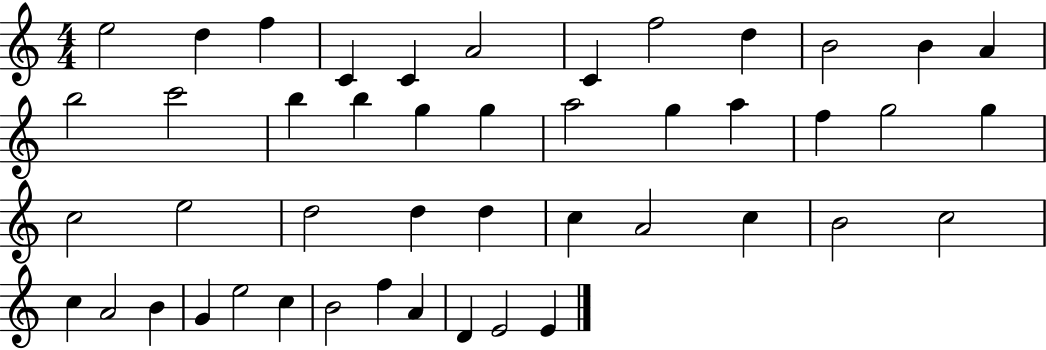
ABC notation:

X:1
T:
M:4/4
L:1/8
K:C
e4 d2 f2 | C2 C2 A4 | C2 f4 d2 | B4 B2 A2 |
b4 c'4 | b2 b2 g2 g2 | a4 g2 a2 | f2 g4 g2 |
c4 e4 | d4 d2 d2 | c2 A4 c2 | B4 c4 |
c2 A4 B2 | G2 e4 c2 | B4 f2 A2 | D2 E4 E2 |]